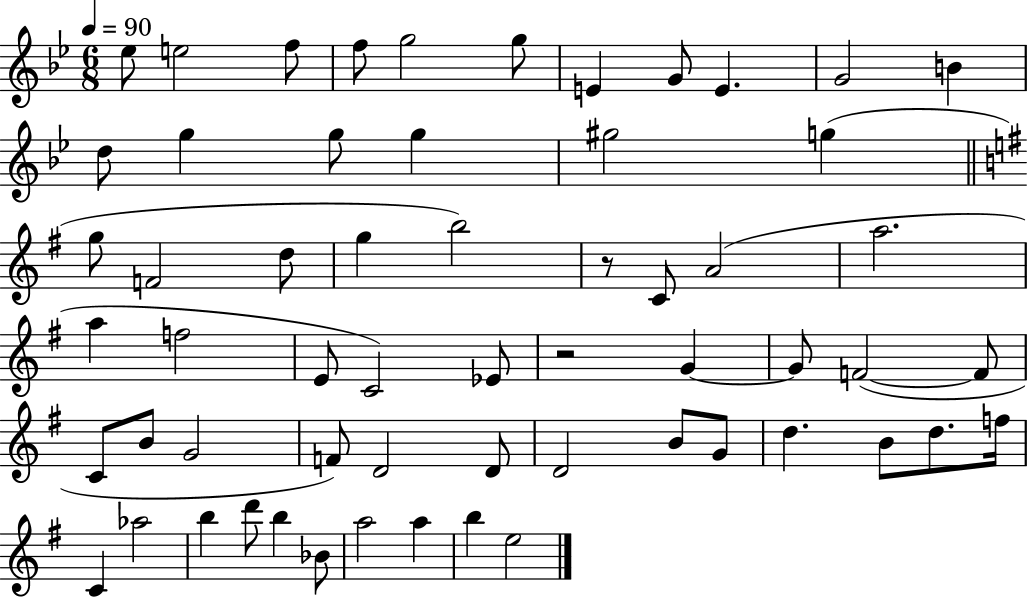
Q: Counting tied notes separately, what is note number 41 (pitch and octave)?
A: D4